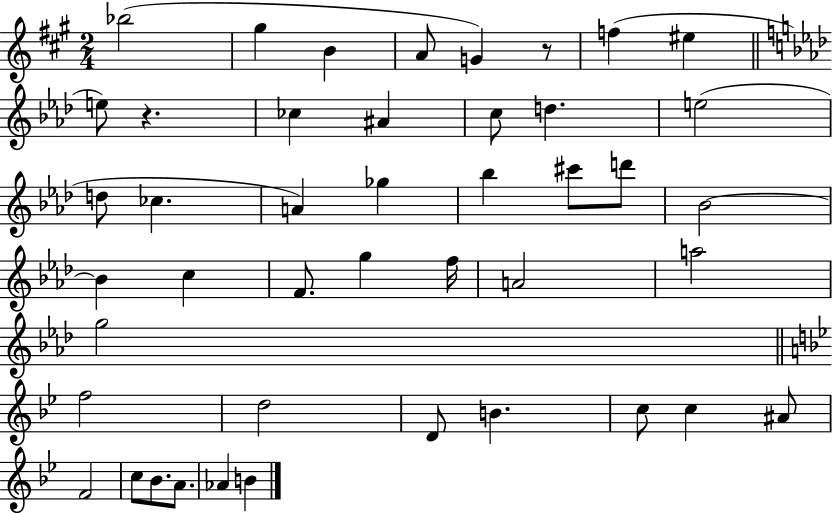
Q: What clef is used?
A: treble